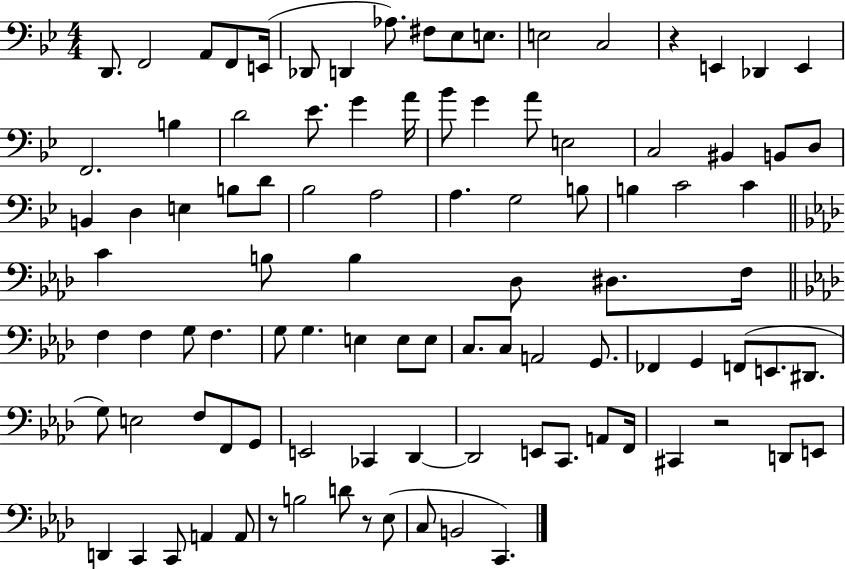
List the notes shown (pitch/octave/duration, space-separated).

D2/e. F2/h A2/e F2/e E2/s Db2/e D2/q Ab3/e. F#3/e Eb3/e E3/e. E3/h C3/h R/q E2/q Db2/q E2/q F2/h. B3/q D4/h Eb4/e. G4/q A4/s Bb4/e G4/q A4/e E3/h C3/h B#2/q B2/e D3/e B2/q D3/q E3/q B3/e D4/e Bb3/h A3/h A3/q. G3/h B3/e B3/q C4/h C4/q C4/q B3/e B3/q Db3/e D#3/e. F3/s F3/q F3/q G3/e F3/q. G3/e G3/q. E3/q E3/e E3/e C3/e. C3/e A2/h G2/e. Fb2/q G2/q F2/e E2/e. D#2/e. G3/e E3/h F3/e F2/e G2/e E2/h Cb2/q Db2/q Db2/h E2/e C2/e. A2/e F2/s C#2/q R/h D2/e E2/e D2/q C2/q C2/e A2/q A2/e R/e B3/h D4/e R/e Eb3/e C3/e B2/h C2/q.